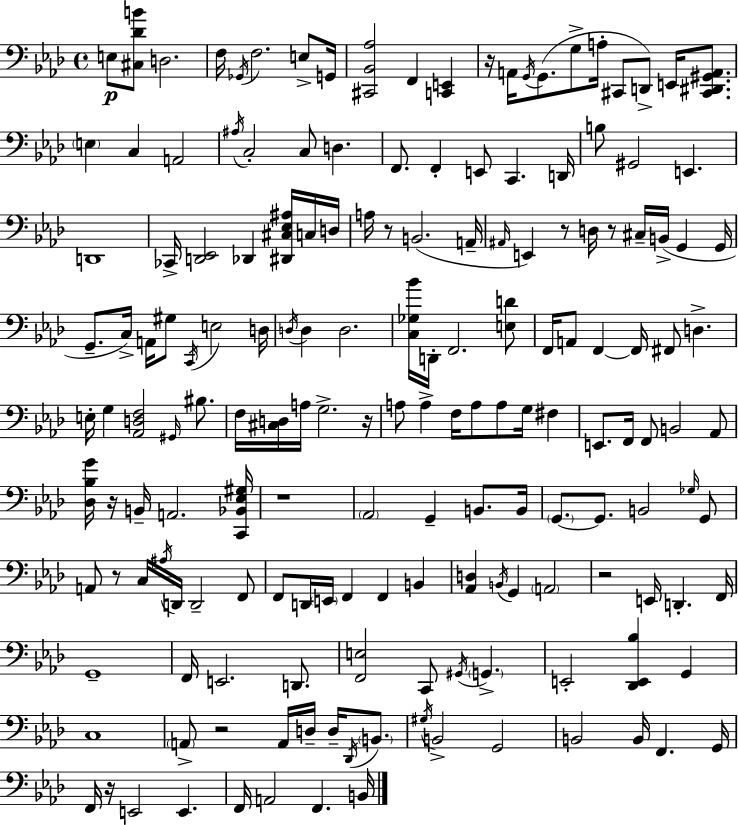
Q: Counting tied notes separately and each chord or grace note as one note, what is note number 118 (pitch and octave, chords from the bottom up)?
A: B2